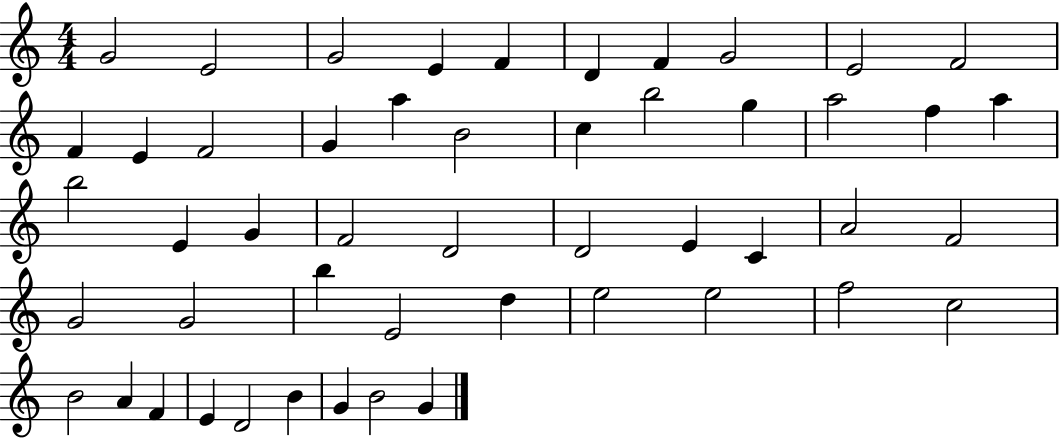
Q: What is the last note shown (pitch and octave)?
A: G4